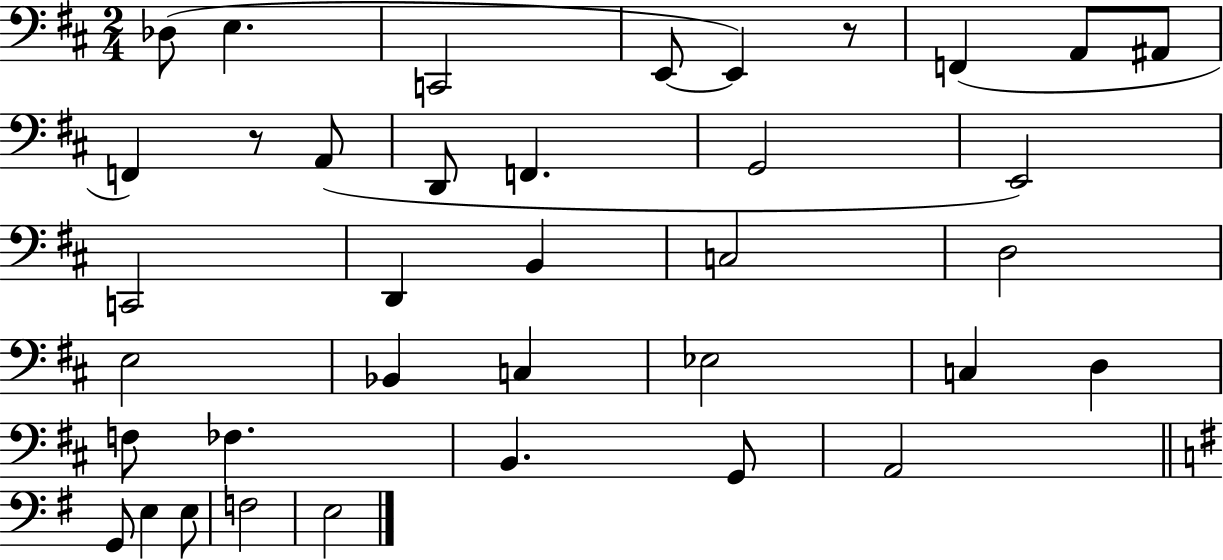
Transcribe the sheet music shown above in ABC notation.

X:1
T:
M:2/4
L:1/8
K:D clef=bass
(_D, E,3 | =C,,4 | E,,- E,,2) z | (=F,,2 A,, ^A,, |
=F,,2) z (A,, | D,, =F,,3 | G,,4 | E,,4) |
=C,,4 | D,,2 B,,2 | =C,4 | D,4 |
E,4 | _B,,2 =C,2 | _E,4 | =C,2 D,2 |
=F, _F,3 | B,,3 G,, | A,,4 ||
K:G clef=bass
G,, E,2 E, | =F,4 | E,4 |]